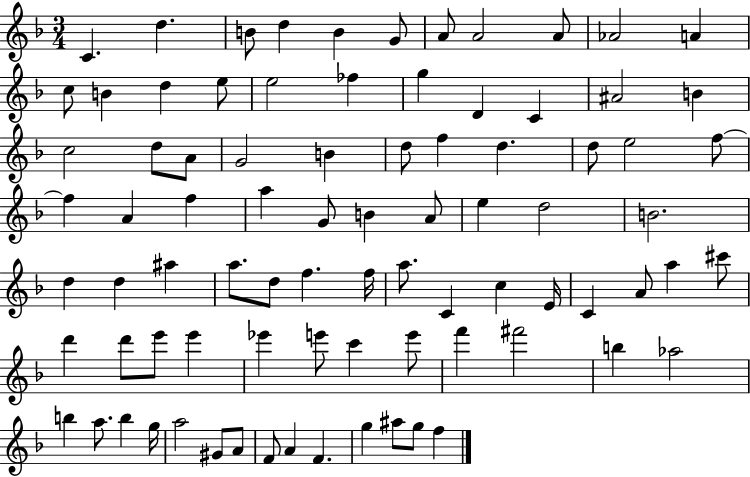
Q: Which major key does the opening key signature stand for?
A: F major